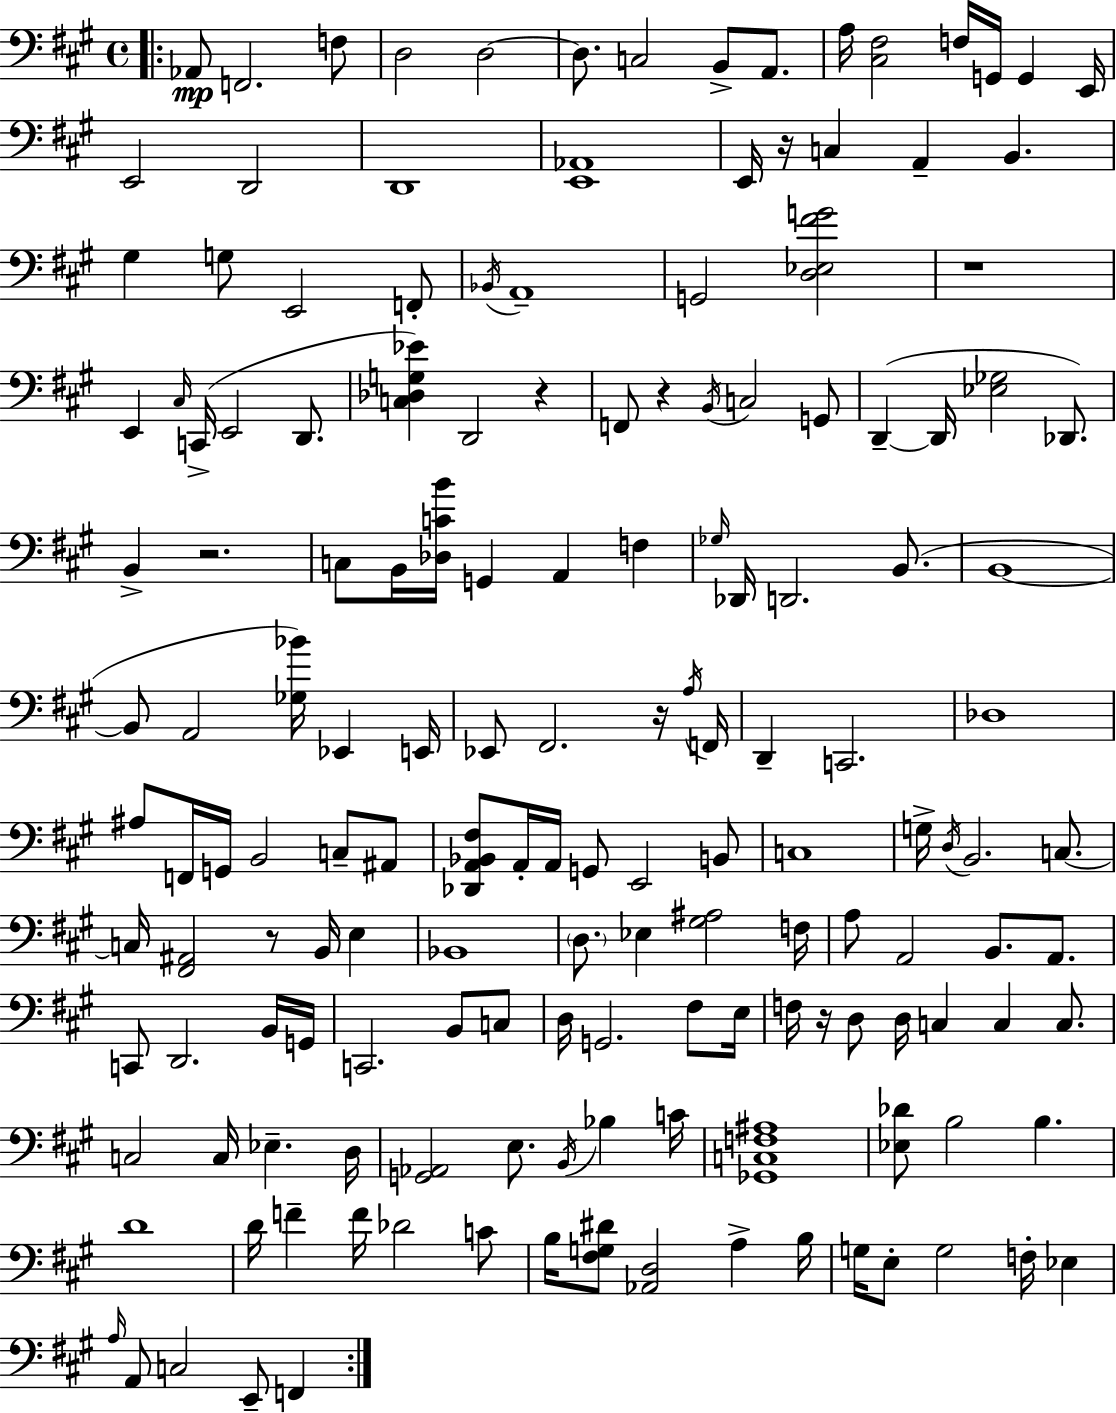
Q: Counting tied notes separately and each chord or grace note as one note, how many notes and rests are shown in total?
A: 159